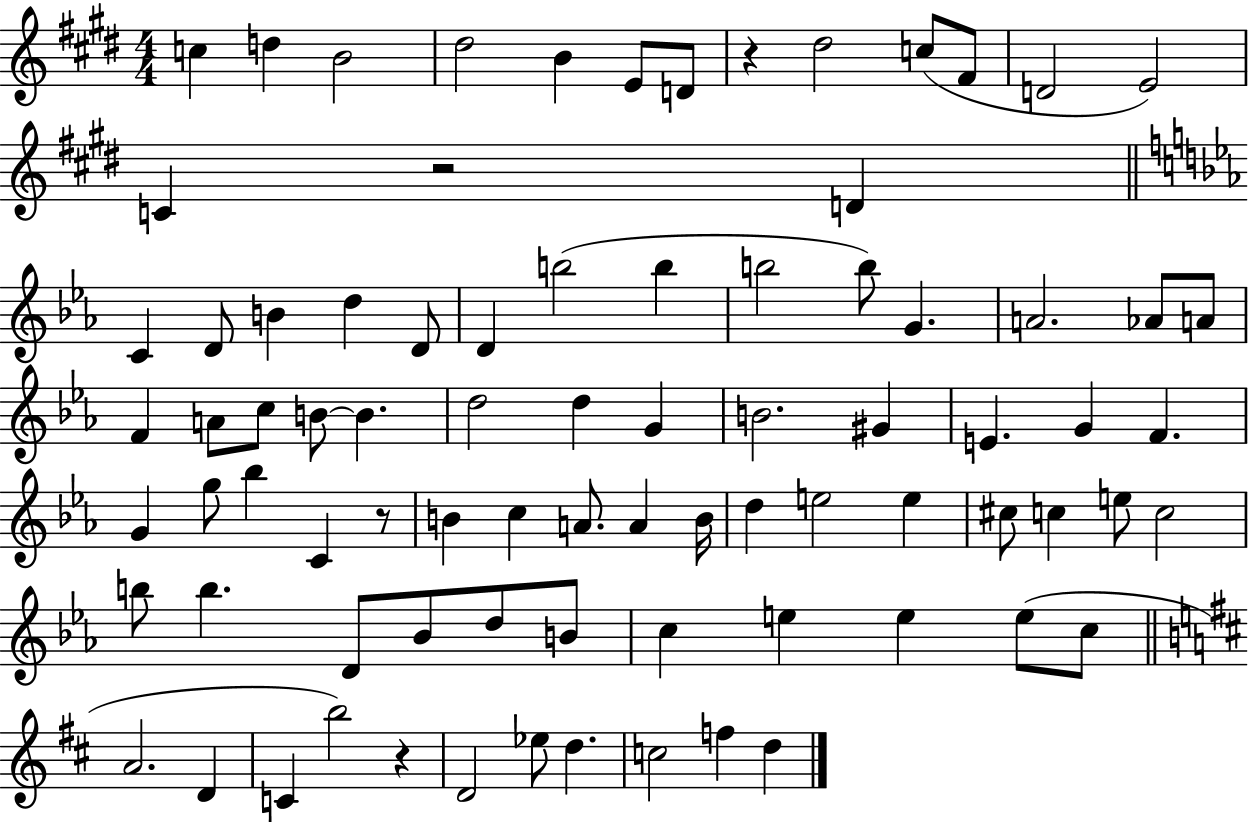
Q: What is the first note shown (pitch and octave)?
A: C5